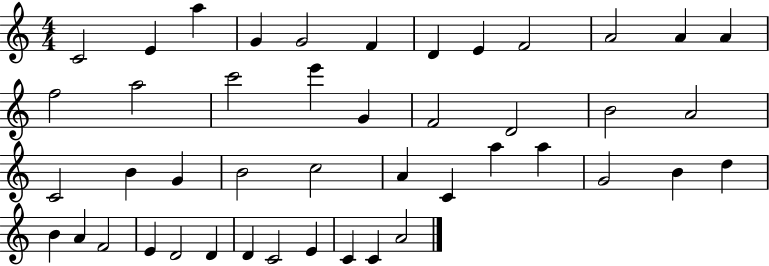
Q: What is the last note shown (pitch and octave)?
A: A4